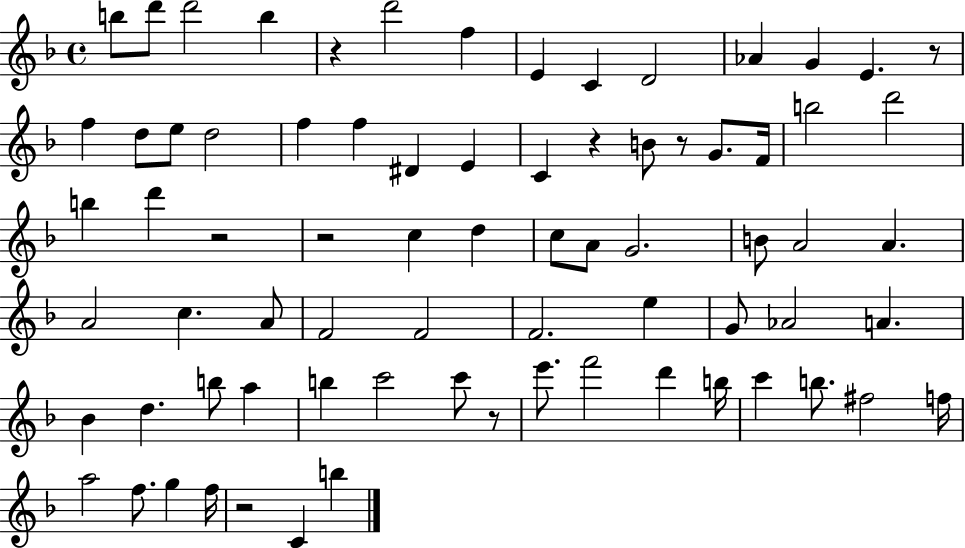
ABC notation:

X:1
T:
M:C
L:1/8
K:F
=b d' d'4 =b2 | z2 d'4 f2 | E2 C2 D4 | _A2 G2 E3 z |
f2 d e d4 | f2 f2 ^D2 E2 | C2 z2 =B z G3/2 F/2 | =b4 d'4 |
=b2 d'2 z4 | z4 c2 d2 | c A G6 | =B A4 A3 |
A4 c3 A | F4 F4 | F6 e2 | G _A4 =A3 |
B2 d3 =b a2 | =b2 c'4 c' z | e'3/2 f'4 d'2 =b/2 | c'2 =b3/2 ^f4 =f/2 |
a4 f3/2 g2 f/2 | z4 C2 =b2 |]